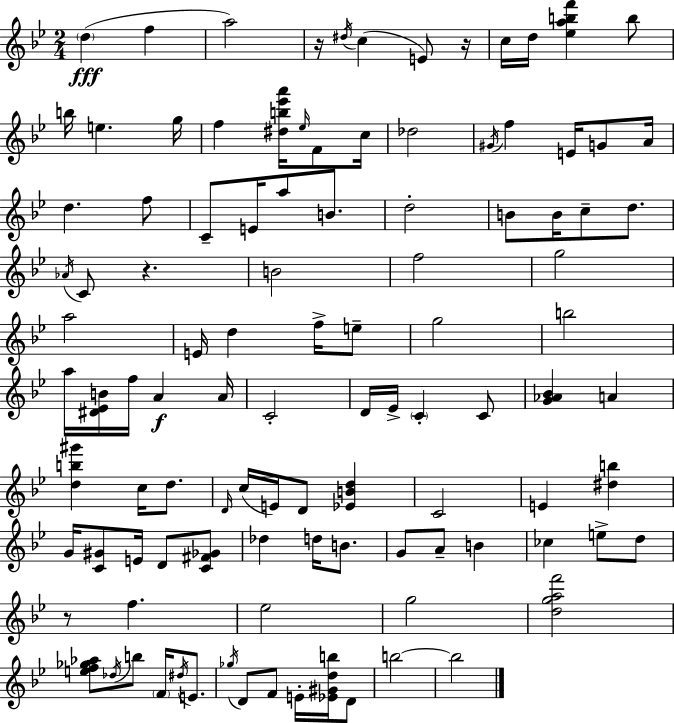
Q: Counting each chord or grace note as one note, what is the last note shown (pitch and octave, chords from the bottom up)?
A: B5